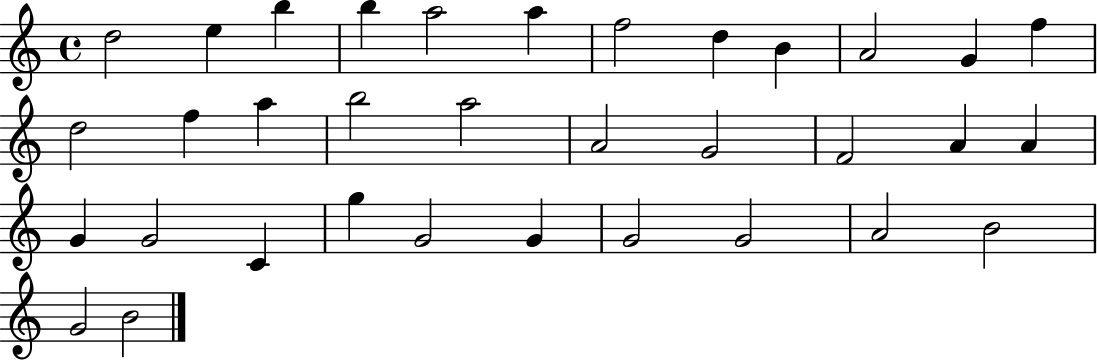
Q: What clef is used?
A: treble